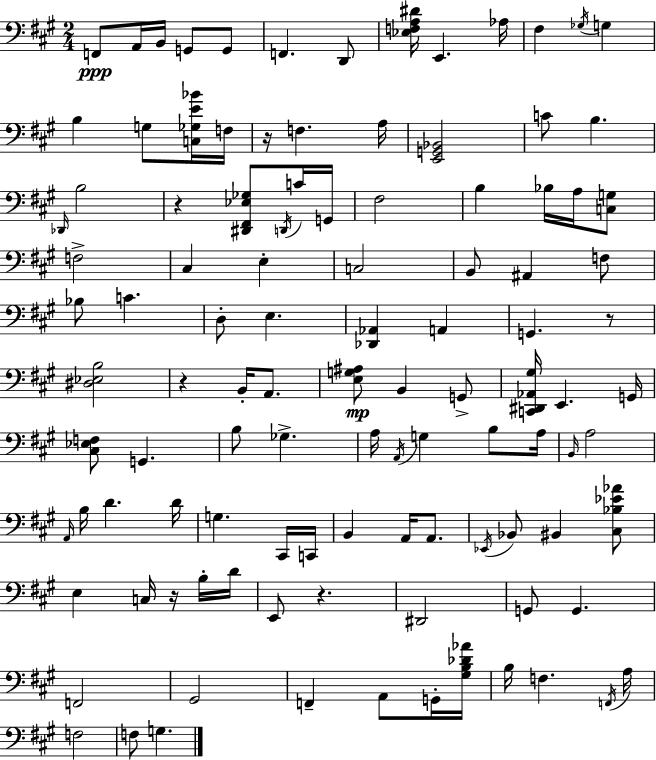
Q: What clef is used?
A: bass